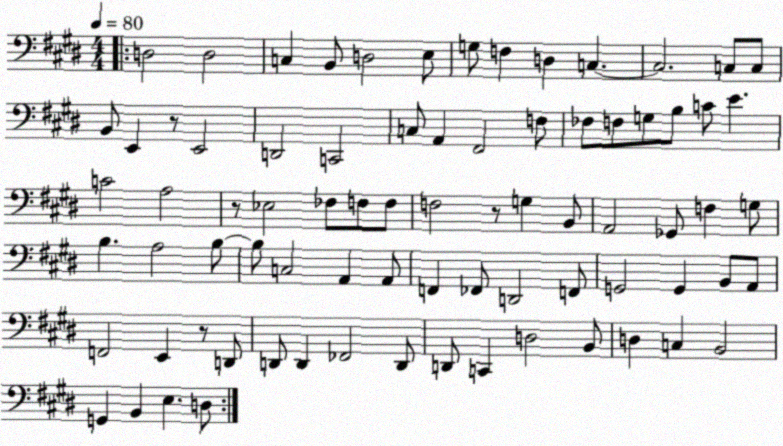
X:1
T:
M:4/4
L:1/8
Q:1/4=80
K:E clef=bass
|: =D,4 =D,4 | =C,2 B,, =D,4 E, | =G, =F,2 =D,2 =C,3- | =C,6 =C, =C, |
B,, E,,2 z E,,4 | =D,,4 =C,,4 | =C, A,,2 F,,4 =F, | _F, =F, =G, B, =C E3 |
=C4 A,4 | z _E,4 _F, =F, =F, | =F,4 z =G,2 B,, | A,,4 _G,, =F,2 =G, |
B,3 A,4 B,- | B, =C,4 A,,2 A,, | =F,,2 _F,, =D,,4 =F,, | =G,,4 =G,,2 B,, A,, |
=F,,4 E,,2 z =D,, | =D,, =D,,2 _F,,4 =D,, | =D,, =C,,2 =D,4 B,, | =D,2 =C,2 B,,4 |
=G,,2 B,,2 E,3 =D, :|